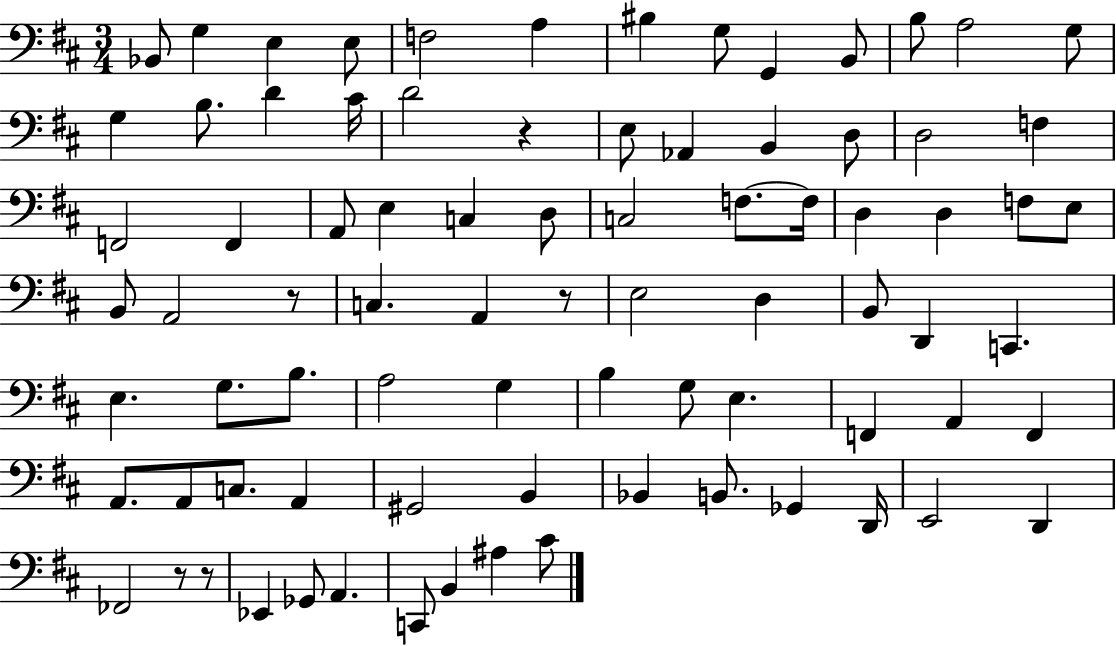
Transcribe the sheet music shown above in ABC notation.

X:1
T:
M:3/4
L:1/8
K:D clef=bass
_B,, G,2 E,2 E, | =F,4 A,2 | ^B,2 G, G,,2 =B,, | B, A,4 G, |
G,2 B,3/2 D2 C/2 | D4 z2 | E, _A,,2 B,,2 D, | D,4 =F,2 |
=F,,4 =F,,2 | A,, E,2 =C,2 D, | =C,4 =F,3/2- =F,/2 | D,2 D,2 =F, E, |
B,, A,,4 z | =C,3 A,,2 z | E,4 D,2 | B,, D,,2 =C,,3 |
E,3 G,3/2 B,3/2 | A,4 G,2 | B,2 G, E,3 | =F,,2 A,,2 =F,,2 |
A,,3/2 A,, =C,3/2 A,,2 | ^G,,4 B,,2 | _B,,2 =B,,3/2 _G,,2 D,,/2 | E,,4 D,,2 |
_F,,4 z z | _E,,2 _G,, A,,3 | =C,, B,,2 ^A,2 ^C |]